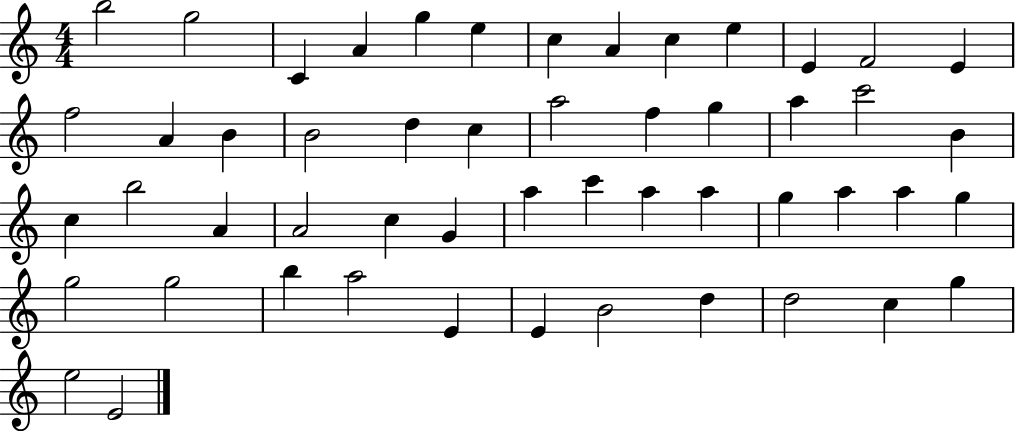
X:1
T:
M:4/4
L:1/8
K:C
b4 g4 | C2 A2 g2 e2 | c2 A2 c2 e2 | E2 F4 E2 |
f4 A2 B2 | B4 d2 c2 | a4 f2 g2 | a2 c'4 B2 |
c2 b4 A2 | A4 c2 G2 | a2 c'2 a2 a2 | g2 a2 a2 g2 |
g4 g4 | b2 a4 E2 | E2 B4 d2 | d4 c2 g2 |
e4 E4 |]